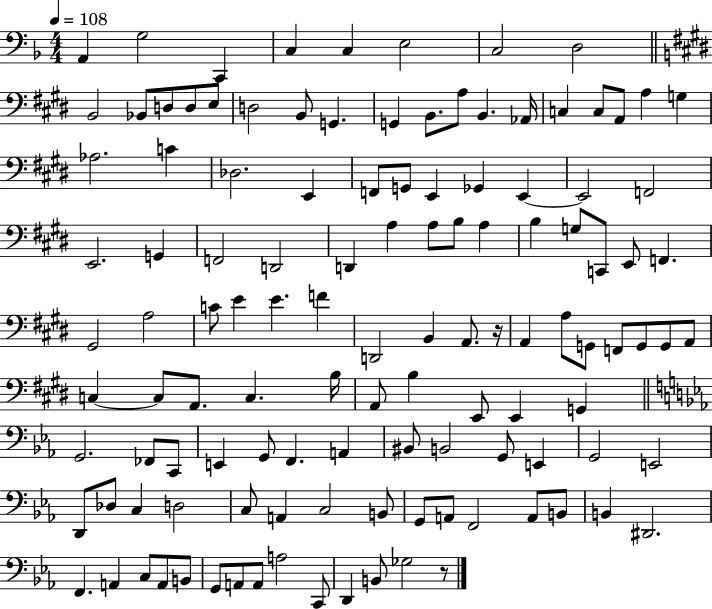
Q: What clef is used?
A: bass